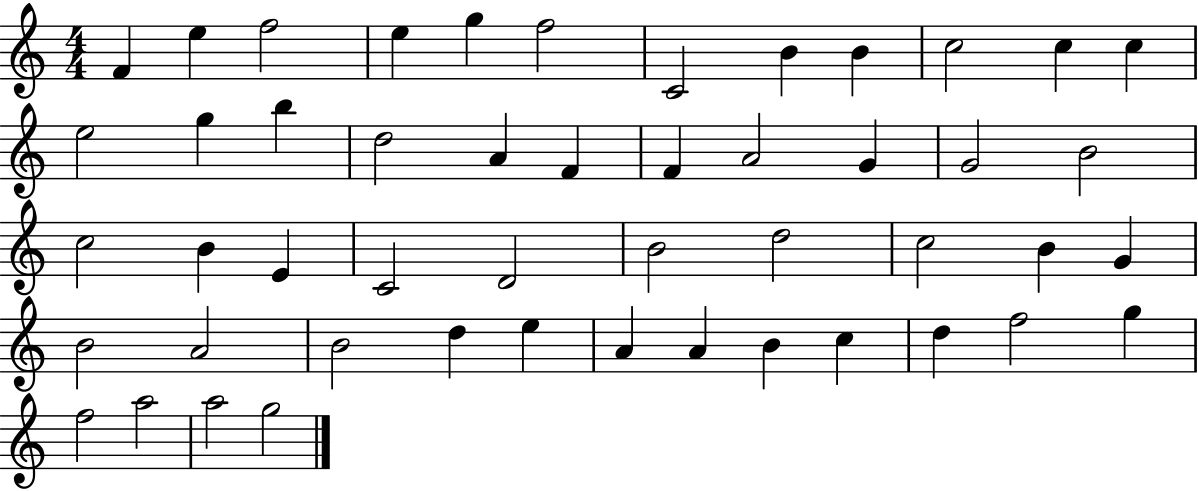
F4/q E5/q F5/h E5/q G5/q F5/h C4/h B4/q B4/q C5/h C5/q C5/q E5/h G5/q B5/q D5/h A4/q F4/q F4/q A4/h G4/q G4/h B4/h C5/h B4/q E4/q C4/h D4/h B4/h D5/h C5/h B4/q G4/q B4/h A4/h B4/h D5/q E5/q A4/q A4/q B4/q C5/q D5/q F5/h G5/q F5/h A5/h A5/h G5/h